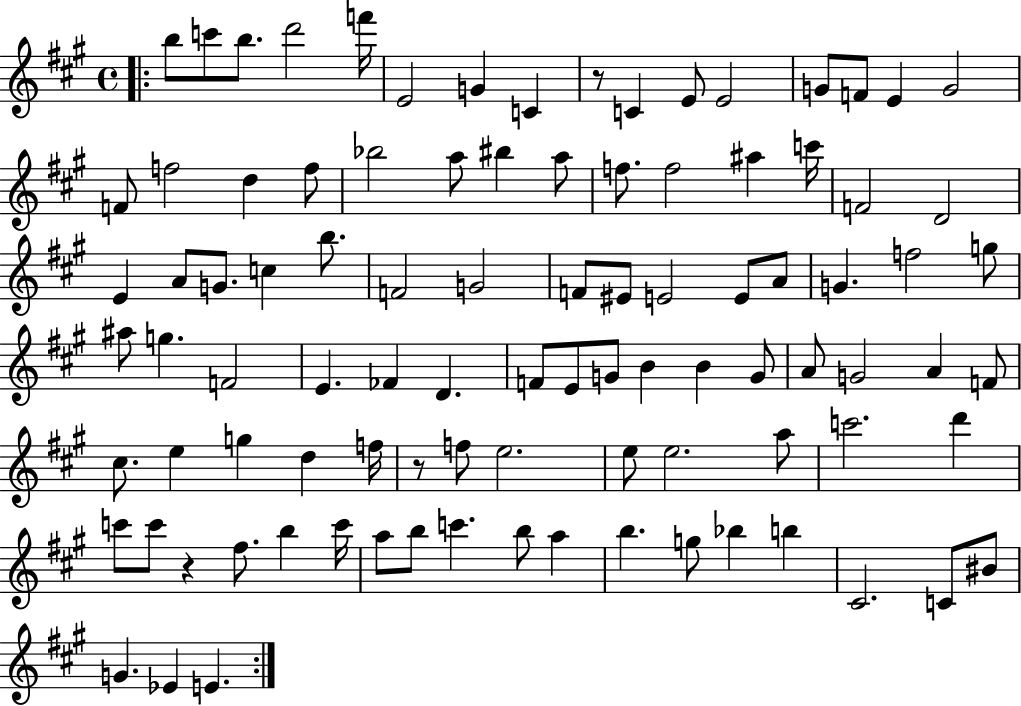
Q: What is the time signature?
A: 4/4